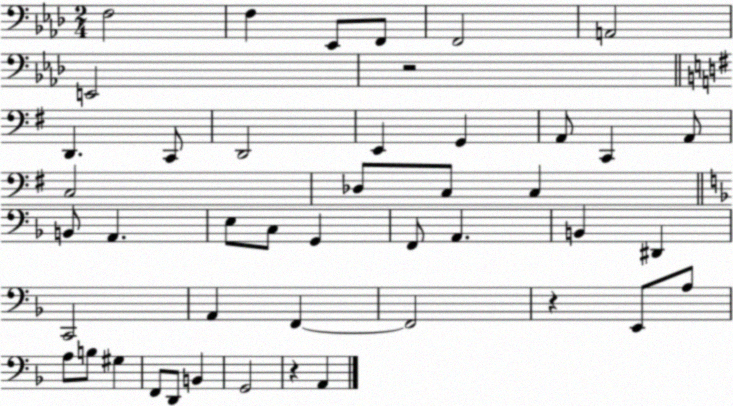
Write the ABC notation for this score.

X:1
T:
M:2/4
L:1/8
K:Ab clef=bass
F,4 | F,2 E,, F,, | F,,4 | =A,,4 |
=E,,4 | z4 ||
K:Em clef=bass
D,,3 C,, | D,,4 | E,,2 G,,2 | A,, C,,2 A,, |
C,4 | _D, C, C,2 ||
K:Dm clef=bass
=B,, A,,3 | E, C, G,,2 | F,, A,,3 | =B,,2 ^D,,2 |
C,,4 | A,,2 F,,2- | F,,4 | z2 E,, A, |
A, =B, ^G,2 | F,, D,, =B,,2 | G,,4 | z2 A,,2 |]